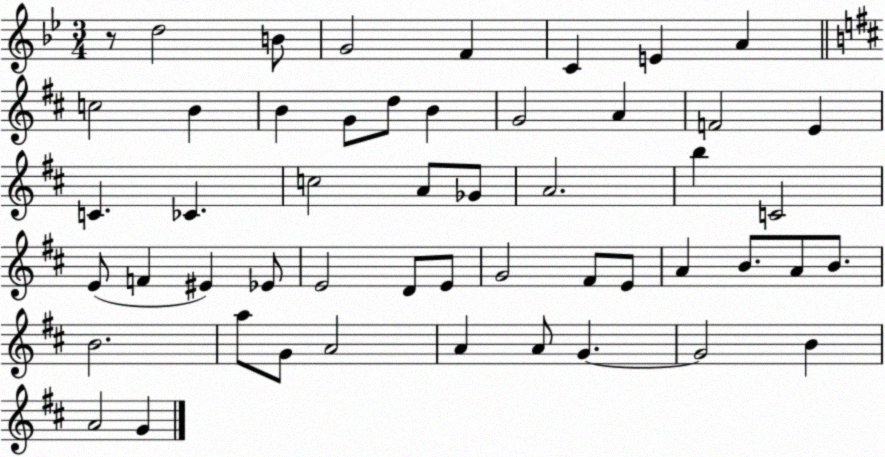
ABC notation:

X:1
T:
M:3/4
L:1/8
K:Bb
z d4 =B | G4 F2 | C2 =E2 A2 ||
K:Bm
=c4 B2 | B2 G d B2 | G4 A2 | =F4 E2 |
=C3 _C3 | =c4 A _G | A6 | b2 =C4 |
(E =F2 ^E2) _E | E4 D E | G4 F E | A2 B3/2 A B3/2 |
B6 | a G A4 | A2 A G3- | G4 B2 |
A4 G2 |]